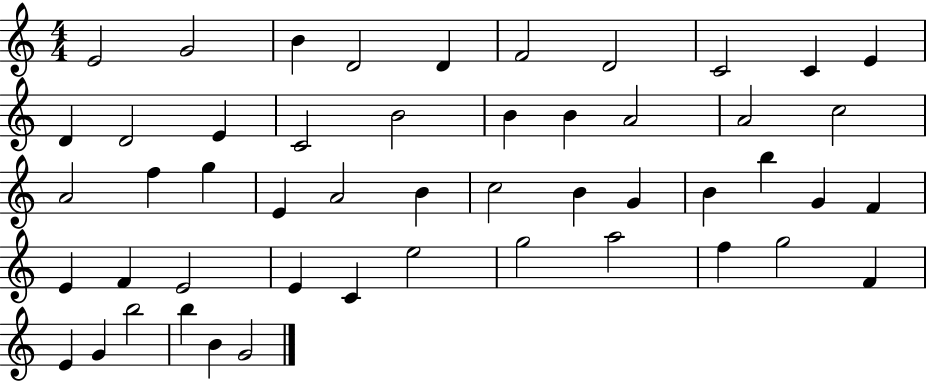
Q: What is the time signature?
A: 4/4